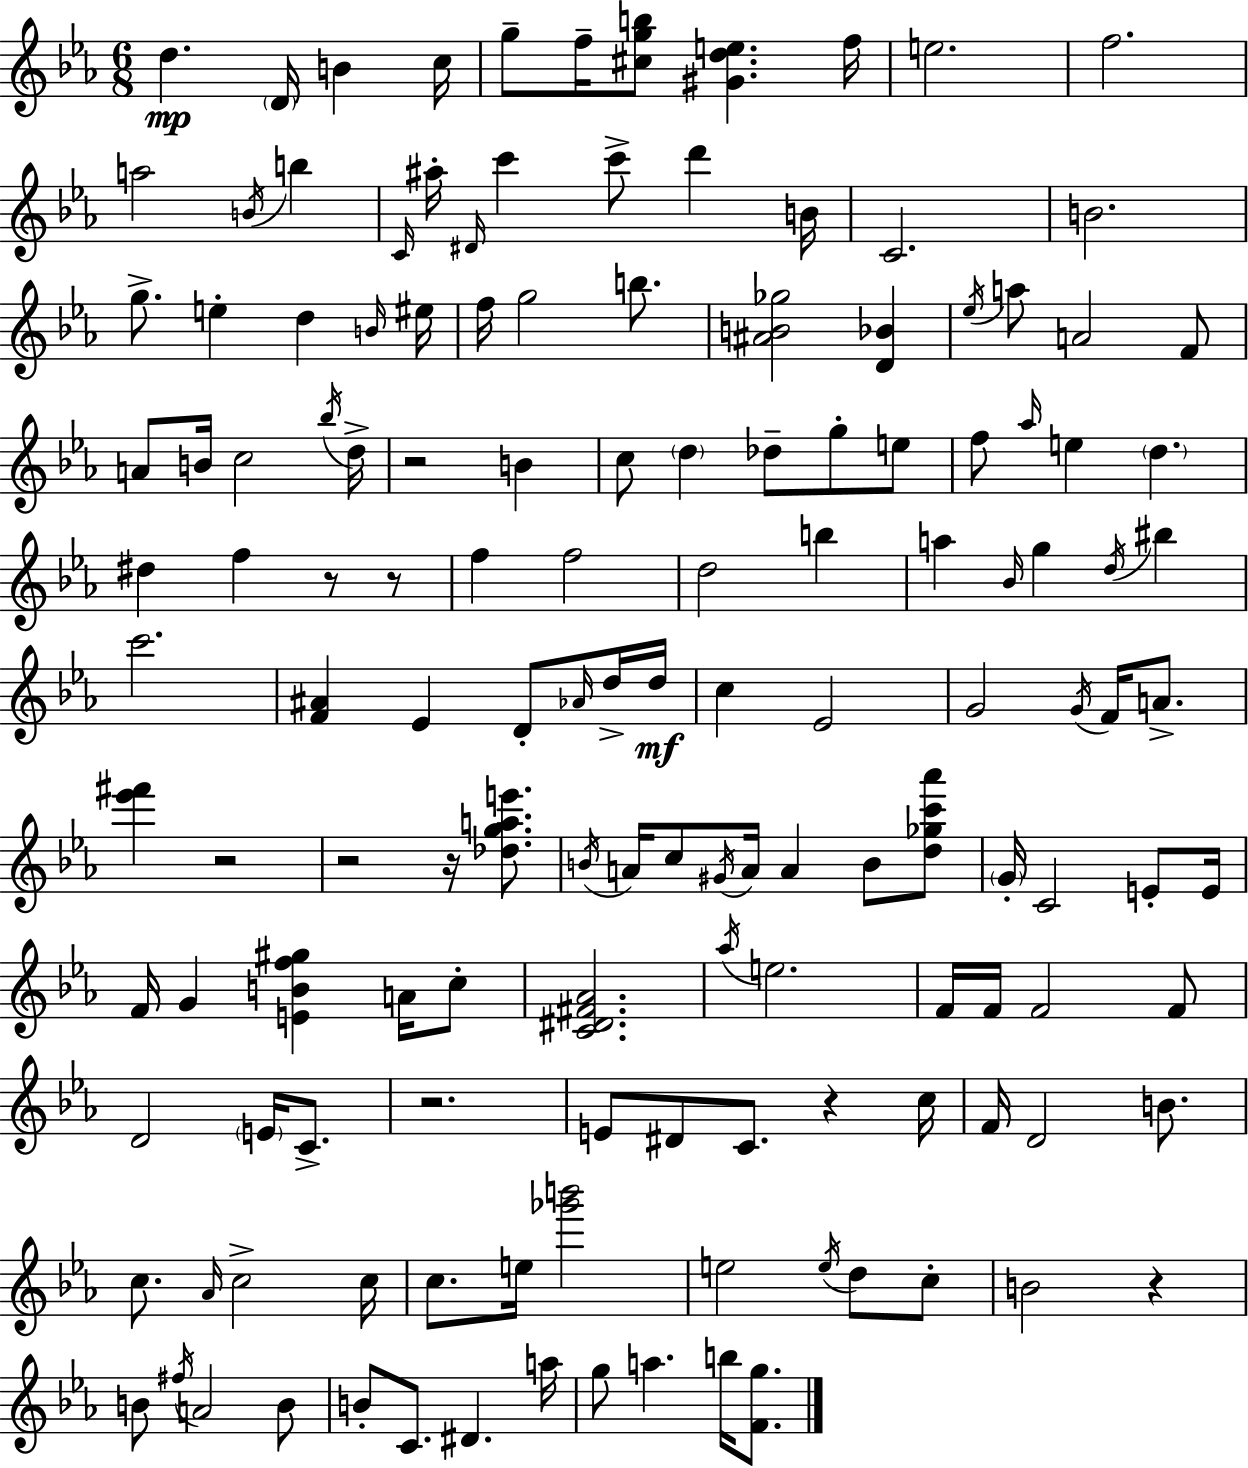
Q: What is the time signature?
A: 6/8